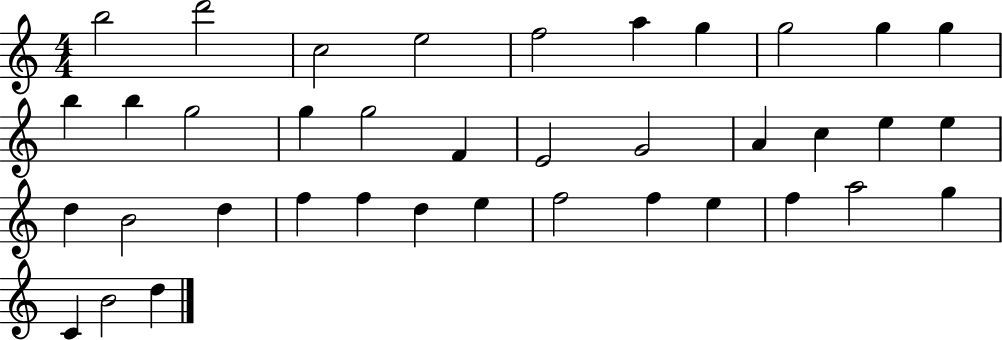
B5/h D6/h C5/h E5/h F5/h A5/q G5/q G5/h G5/q G5/q B5/q B5/q G5/h G5/q G5/h F4/q E4/h G4/h A4/q C5/q E5/q E5/q D5/q B4/h D5/q F5/q F5/q D5/q E5/q F5/h F5/q E5/q F5/q A5/h G5/q C4/q B4/h D5/q